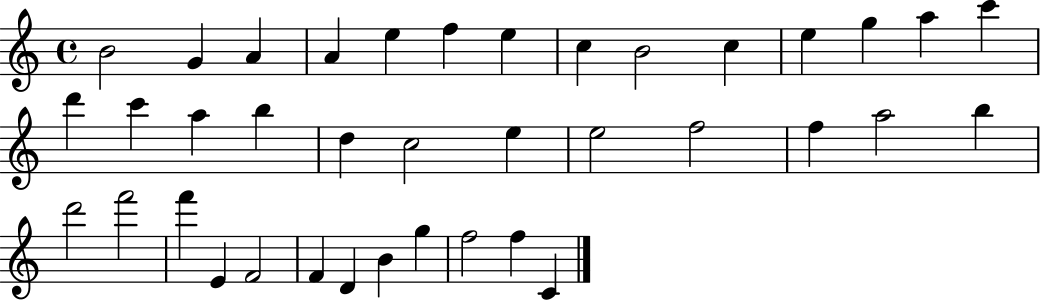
B4/h G4/q A4/q A4/q E5/q F5/q E5/q C5/q B4/h C5/q E5/q G5/q A5/q C6/q D6/q C6/q A5/q B5/q D5/q C5/h E5/q E5/h F5/h F5/q A5/h B5/q D6/h F6/h F6/q E4/q F4/h F4/q D4/q B4/q G5/q F5/h F5/q C4/q